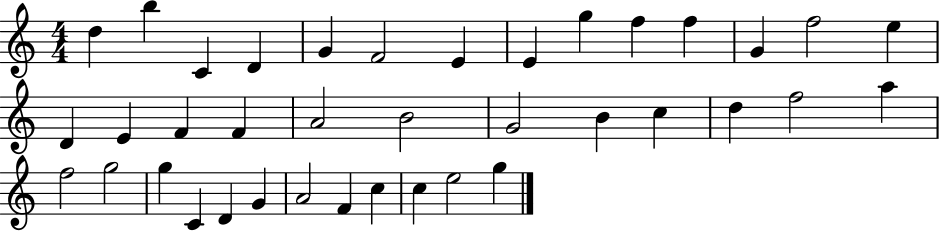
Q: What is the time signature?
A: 4/4